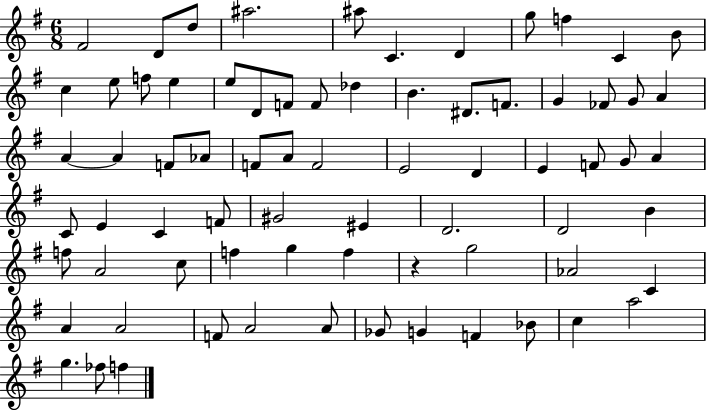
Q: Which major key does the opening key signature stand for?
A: G major